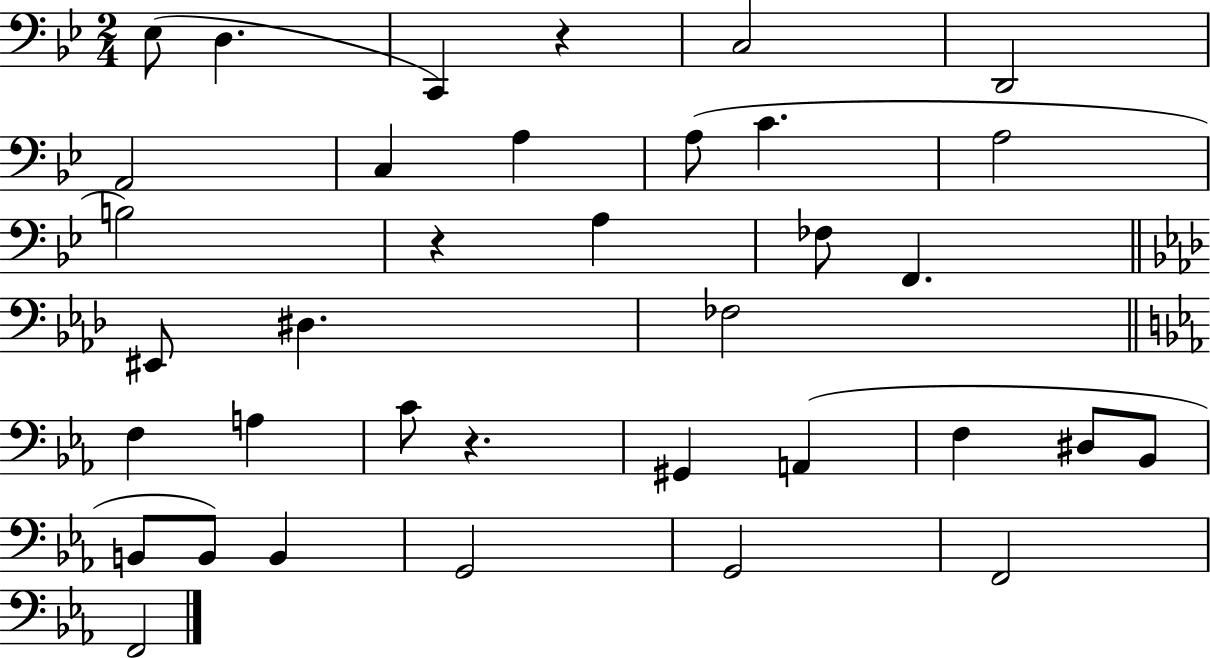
X:1
T:
M:2/4
L:1/8
K:Bb clef=bass
(E, D,3 | C,,2) z2 | C,4 | D,,4 |
A,,4 | C,2 A,2 | (A, C3 | A,4 |
=B,4) | z2 A,2 | _F, =F,,3 ||
K:Fm clef=bass
^E,, ^D,3 | _F,4 ||
K:Eb clef=bass
F,2 =A,2 | C z3 | ^G,,2 (=A,,2 | F,2 ^D, B,, |
=B,, =B,,) =B,,2 | G,,4 | G,,4 | F,,4 |
F,,4 |]